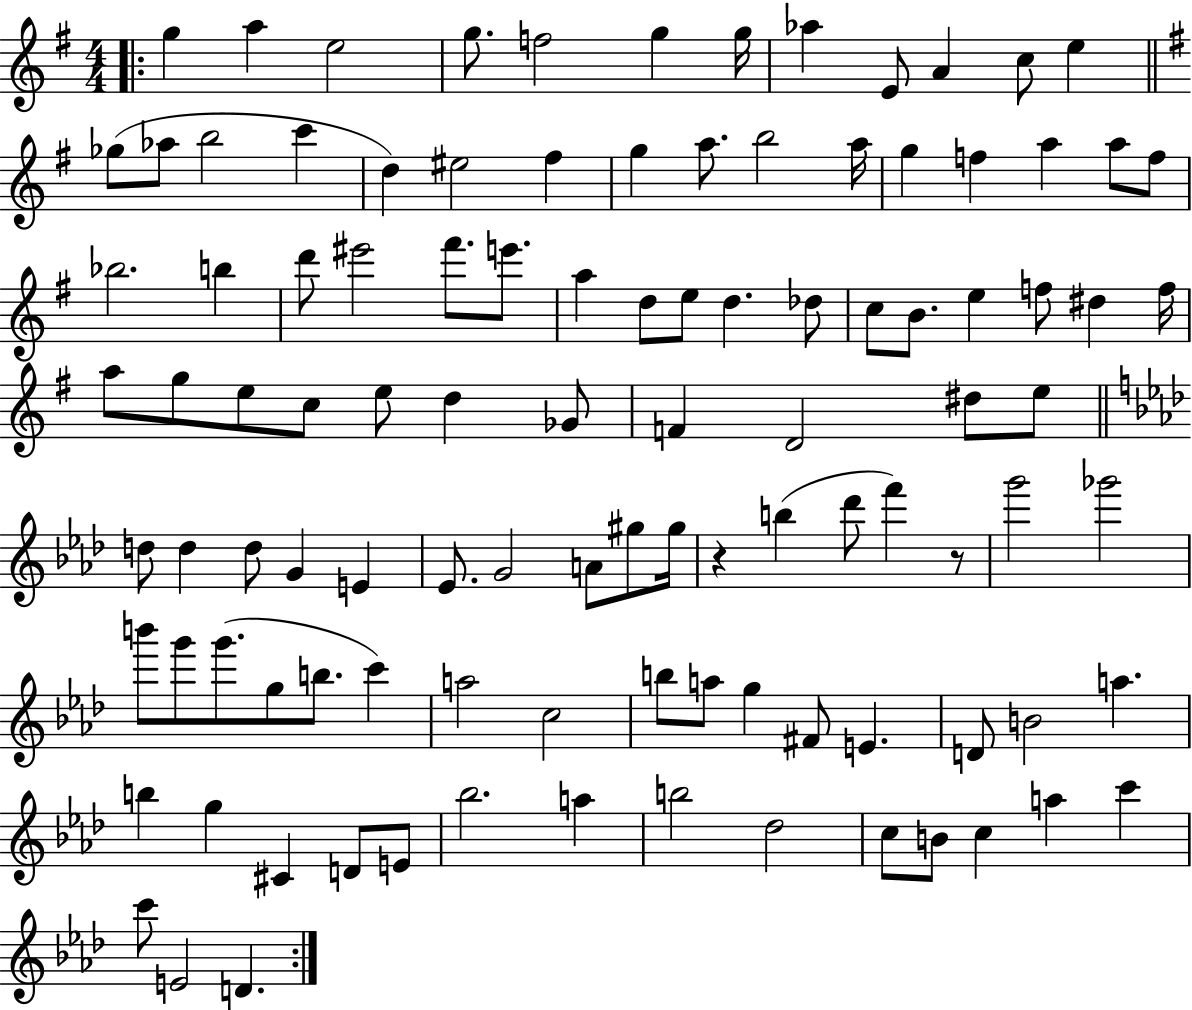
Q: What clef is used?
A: treble